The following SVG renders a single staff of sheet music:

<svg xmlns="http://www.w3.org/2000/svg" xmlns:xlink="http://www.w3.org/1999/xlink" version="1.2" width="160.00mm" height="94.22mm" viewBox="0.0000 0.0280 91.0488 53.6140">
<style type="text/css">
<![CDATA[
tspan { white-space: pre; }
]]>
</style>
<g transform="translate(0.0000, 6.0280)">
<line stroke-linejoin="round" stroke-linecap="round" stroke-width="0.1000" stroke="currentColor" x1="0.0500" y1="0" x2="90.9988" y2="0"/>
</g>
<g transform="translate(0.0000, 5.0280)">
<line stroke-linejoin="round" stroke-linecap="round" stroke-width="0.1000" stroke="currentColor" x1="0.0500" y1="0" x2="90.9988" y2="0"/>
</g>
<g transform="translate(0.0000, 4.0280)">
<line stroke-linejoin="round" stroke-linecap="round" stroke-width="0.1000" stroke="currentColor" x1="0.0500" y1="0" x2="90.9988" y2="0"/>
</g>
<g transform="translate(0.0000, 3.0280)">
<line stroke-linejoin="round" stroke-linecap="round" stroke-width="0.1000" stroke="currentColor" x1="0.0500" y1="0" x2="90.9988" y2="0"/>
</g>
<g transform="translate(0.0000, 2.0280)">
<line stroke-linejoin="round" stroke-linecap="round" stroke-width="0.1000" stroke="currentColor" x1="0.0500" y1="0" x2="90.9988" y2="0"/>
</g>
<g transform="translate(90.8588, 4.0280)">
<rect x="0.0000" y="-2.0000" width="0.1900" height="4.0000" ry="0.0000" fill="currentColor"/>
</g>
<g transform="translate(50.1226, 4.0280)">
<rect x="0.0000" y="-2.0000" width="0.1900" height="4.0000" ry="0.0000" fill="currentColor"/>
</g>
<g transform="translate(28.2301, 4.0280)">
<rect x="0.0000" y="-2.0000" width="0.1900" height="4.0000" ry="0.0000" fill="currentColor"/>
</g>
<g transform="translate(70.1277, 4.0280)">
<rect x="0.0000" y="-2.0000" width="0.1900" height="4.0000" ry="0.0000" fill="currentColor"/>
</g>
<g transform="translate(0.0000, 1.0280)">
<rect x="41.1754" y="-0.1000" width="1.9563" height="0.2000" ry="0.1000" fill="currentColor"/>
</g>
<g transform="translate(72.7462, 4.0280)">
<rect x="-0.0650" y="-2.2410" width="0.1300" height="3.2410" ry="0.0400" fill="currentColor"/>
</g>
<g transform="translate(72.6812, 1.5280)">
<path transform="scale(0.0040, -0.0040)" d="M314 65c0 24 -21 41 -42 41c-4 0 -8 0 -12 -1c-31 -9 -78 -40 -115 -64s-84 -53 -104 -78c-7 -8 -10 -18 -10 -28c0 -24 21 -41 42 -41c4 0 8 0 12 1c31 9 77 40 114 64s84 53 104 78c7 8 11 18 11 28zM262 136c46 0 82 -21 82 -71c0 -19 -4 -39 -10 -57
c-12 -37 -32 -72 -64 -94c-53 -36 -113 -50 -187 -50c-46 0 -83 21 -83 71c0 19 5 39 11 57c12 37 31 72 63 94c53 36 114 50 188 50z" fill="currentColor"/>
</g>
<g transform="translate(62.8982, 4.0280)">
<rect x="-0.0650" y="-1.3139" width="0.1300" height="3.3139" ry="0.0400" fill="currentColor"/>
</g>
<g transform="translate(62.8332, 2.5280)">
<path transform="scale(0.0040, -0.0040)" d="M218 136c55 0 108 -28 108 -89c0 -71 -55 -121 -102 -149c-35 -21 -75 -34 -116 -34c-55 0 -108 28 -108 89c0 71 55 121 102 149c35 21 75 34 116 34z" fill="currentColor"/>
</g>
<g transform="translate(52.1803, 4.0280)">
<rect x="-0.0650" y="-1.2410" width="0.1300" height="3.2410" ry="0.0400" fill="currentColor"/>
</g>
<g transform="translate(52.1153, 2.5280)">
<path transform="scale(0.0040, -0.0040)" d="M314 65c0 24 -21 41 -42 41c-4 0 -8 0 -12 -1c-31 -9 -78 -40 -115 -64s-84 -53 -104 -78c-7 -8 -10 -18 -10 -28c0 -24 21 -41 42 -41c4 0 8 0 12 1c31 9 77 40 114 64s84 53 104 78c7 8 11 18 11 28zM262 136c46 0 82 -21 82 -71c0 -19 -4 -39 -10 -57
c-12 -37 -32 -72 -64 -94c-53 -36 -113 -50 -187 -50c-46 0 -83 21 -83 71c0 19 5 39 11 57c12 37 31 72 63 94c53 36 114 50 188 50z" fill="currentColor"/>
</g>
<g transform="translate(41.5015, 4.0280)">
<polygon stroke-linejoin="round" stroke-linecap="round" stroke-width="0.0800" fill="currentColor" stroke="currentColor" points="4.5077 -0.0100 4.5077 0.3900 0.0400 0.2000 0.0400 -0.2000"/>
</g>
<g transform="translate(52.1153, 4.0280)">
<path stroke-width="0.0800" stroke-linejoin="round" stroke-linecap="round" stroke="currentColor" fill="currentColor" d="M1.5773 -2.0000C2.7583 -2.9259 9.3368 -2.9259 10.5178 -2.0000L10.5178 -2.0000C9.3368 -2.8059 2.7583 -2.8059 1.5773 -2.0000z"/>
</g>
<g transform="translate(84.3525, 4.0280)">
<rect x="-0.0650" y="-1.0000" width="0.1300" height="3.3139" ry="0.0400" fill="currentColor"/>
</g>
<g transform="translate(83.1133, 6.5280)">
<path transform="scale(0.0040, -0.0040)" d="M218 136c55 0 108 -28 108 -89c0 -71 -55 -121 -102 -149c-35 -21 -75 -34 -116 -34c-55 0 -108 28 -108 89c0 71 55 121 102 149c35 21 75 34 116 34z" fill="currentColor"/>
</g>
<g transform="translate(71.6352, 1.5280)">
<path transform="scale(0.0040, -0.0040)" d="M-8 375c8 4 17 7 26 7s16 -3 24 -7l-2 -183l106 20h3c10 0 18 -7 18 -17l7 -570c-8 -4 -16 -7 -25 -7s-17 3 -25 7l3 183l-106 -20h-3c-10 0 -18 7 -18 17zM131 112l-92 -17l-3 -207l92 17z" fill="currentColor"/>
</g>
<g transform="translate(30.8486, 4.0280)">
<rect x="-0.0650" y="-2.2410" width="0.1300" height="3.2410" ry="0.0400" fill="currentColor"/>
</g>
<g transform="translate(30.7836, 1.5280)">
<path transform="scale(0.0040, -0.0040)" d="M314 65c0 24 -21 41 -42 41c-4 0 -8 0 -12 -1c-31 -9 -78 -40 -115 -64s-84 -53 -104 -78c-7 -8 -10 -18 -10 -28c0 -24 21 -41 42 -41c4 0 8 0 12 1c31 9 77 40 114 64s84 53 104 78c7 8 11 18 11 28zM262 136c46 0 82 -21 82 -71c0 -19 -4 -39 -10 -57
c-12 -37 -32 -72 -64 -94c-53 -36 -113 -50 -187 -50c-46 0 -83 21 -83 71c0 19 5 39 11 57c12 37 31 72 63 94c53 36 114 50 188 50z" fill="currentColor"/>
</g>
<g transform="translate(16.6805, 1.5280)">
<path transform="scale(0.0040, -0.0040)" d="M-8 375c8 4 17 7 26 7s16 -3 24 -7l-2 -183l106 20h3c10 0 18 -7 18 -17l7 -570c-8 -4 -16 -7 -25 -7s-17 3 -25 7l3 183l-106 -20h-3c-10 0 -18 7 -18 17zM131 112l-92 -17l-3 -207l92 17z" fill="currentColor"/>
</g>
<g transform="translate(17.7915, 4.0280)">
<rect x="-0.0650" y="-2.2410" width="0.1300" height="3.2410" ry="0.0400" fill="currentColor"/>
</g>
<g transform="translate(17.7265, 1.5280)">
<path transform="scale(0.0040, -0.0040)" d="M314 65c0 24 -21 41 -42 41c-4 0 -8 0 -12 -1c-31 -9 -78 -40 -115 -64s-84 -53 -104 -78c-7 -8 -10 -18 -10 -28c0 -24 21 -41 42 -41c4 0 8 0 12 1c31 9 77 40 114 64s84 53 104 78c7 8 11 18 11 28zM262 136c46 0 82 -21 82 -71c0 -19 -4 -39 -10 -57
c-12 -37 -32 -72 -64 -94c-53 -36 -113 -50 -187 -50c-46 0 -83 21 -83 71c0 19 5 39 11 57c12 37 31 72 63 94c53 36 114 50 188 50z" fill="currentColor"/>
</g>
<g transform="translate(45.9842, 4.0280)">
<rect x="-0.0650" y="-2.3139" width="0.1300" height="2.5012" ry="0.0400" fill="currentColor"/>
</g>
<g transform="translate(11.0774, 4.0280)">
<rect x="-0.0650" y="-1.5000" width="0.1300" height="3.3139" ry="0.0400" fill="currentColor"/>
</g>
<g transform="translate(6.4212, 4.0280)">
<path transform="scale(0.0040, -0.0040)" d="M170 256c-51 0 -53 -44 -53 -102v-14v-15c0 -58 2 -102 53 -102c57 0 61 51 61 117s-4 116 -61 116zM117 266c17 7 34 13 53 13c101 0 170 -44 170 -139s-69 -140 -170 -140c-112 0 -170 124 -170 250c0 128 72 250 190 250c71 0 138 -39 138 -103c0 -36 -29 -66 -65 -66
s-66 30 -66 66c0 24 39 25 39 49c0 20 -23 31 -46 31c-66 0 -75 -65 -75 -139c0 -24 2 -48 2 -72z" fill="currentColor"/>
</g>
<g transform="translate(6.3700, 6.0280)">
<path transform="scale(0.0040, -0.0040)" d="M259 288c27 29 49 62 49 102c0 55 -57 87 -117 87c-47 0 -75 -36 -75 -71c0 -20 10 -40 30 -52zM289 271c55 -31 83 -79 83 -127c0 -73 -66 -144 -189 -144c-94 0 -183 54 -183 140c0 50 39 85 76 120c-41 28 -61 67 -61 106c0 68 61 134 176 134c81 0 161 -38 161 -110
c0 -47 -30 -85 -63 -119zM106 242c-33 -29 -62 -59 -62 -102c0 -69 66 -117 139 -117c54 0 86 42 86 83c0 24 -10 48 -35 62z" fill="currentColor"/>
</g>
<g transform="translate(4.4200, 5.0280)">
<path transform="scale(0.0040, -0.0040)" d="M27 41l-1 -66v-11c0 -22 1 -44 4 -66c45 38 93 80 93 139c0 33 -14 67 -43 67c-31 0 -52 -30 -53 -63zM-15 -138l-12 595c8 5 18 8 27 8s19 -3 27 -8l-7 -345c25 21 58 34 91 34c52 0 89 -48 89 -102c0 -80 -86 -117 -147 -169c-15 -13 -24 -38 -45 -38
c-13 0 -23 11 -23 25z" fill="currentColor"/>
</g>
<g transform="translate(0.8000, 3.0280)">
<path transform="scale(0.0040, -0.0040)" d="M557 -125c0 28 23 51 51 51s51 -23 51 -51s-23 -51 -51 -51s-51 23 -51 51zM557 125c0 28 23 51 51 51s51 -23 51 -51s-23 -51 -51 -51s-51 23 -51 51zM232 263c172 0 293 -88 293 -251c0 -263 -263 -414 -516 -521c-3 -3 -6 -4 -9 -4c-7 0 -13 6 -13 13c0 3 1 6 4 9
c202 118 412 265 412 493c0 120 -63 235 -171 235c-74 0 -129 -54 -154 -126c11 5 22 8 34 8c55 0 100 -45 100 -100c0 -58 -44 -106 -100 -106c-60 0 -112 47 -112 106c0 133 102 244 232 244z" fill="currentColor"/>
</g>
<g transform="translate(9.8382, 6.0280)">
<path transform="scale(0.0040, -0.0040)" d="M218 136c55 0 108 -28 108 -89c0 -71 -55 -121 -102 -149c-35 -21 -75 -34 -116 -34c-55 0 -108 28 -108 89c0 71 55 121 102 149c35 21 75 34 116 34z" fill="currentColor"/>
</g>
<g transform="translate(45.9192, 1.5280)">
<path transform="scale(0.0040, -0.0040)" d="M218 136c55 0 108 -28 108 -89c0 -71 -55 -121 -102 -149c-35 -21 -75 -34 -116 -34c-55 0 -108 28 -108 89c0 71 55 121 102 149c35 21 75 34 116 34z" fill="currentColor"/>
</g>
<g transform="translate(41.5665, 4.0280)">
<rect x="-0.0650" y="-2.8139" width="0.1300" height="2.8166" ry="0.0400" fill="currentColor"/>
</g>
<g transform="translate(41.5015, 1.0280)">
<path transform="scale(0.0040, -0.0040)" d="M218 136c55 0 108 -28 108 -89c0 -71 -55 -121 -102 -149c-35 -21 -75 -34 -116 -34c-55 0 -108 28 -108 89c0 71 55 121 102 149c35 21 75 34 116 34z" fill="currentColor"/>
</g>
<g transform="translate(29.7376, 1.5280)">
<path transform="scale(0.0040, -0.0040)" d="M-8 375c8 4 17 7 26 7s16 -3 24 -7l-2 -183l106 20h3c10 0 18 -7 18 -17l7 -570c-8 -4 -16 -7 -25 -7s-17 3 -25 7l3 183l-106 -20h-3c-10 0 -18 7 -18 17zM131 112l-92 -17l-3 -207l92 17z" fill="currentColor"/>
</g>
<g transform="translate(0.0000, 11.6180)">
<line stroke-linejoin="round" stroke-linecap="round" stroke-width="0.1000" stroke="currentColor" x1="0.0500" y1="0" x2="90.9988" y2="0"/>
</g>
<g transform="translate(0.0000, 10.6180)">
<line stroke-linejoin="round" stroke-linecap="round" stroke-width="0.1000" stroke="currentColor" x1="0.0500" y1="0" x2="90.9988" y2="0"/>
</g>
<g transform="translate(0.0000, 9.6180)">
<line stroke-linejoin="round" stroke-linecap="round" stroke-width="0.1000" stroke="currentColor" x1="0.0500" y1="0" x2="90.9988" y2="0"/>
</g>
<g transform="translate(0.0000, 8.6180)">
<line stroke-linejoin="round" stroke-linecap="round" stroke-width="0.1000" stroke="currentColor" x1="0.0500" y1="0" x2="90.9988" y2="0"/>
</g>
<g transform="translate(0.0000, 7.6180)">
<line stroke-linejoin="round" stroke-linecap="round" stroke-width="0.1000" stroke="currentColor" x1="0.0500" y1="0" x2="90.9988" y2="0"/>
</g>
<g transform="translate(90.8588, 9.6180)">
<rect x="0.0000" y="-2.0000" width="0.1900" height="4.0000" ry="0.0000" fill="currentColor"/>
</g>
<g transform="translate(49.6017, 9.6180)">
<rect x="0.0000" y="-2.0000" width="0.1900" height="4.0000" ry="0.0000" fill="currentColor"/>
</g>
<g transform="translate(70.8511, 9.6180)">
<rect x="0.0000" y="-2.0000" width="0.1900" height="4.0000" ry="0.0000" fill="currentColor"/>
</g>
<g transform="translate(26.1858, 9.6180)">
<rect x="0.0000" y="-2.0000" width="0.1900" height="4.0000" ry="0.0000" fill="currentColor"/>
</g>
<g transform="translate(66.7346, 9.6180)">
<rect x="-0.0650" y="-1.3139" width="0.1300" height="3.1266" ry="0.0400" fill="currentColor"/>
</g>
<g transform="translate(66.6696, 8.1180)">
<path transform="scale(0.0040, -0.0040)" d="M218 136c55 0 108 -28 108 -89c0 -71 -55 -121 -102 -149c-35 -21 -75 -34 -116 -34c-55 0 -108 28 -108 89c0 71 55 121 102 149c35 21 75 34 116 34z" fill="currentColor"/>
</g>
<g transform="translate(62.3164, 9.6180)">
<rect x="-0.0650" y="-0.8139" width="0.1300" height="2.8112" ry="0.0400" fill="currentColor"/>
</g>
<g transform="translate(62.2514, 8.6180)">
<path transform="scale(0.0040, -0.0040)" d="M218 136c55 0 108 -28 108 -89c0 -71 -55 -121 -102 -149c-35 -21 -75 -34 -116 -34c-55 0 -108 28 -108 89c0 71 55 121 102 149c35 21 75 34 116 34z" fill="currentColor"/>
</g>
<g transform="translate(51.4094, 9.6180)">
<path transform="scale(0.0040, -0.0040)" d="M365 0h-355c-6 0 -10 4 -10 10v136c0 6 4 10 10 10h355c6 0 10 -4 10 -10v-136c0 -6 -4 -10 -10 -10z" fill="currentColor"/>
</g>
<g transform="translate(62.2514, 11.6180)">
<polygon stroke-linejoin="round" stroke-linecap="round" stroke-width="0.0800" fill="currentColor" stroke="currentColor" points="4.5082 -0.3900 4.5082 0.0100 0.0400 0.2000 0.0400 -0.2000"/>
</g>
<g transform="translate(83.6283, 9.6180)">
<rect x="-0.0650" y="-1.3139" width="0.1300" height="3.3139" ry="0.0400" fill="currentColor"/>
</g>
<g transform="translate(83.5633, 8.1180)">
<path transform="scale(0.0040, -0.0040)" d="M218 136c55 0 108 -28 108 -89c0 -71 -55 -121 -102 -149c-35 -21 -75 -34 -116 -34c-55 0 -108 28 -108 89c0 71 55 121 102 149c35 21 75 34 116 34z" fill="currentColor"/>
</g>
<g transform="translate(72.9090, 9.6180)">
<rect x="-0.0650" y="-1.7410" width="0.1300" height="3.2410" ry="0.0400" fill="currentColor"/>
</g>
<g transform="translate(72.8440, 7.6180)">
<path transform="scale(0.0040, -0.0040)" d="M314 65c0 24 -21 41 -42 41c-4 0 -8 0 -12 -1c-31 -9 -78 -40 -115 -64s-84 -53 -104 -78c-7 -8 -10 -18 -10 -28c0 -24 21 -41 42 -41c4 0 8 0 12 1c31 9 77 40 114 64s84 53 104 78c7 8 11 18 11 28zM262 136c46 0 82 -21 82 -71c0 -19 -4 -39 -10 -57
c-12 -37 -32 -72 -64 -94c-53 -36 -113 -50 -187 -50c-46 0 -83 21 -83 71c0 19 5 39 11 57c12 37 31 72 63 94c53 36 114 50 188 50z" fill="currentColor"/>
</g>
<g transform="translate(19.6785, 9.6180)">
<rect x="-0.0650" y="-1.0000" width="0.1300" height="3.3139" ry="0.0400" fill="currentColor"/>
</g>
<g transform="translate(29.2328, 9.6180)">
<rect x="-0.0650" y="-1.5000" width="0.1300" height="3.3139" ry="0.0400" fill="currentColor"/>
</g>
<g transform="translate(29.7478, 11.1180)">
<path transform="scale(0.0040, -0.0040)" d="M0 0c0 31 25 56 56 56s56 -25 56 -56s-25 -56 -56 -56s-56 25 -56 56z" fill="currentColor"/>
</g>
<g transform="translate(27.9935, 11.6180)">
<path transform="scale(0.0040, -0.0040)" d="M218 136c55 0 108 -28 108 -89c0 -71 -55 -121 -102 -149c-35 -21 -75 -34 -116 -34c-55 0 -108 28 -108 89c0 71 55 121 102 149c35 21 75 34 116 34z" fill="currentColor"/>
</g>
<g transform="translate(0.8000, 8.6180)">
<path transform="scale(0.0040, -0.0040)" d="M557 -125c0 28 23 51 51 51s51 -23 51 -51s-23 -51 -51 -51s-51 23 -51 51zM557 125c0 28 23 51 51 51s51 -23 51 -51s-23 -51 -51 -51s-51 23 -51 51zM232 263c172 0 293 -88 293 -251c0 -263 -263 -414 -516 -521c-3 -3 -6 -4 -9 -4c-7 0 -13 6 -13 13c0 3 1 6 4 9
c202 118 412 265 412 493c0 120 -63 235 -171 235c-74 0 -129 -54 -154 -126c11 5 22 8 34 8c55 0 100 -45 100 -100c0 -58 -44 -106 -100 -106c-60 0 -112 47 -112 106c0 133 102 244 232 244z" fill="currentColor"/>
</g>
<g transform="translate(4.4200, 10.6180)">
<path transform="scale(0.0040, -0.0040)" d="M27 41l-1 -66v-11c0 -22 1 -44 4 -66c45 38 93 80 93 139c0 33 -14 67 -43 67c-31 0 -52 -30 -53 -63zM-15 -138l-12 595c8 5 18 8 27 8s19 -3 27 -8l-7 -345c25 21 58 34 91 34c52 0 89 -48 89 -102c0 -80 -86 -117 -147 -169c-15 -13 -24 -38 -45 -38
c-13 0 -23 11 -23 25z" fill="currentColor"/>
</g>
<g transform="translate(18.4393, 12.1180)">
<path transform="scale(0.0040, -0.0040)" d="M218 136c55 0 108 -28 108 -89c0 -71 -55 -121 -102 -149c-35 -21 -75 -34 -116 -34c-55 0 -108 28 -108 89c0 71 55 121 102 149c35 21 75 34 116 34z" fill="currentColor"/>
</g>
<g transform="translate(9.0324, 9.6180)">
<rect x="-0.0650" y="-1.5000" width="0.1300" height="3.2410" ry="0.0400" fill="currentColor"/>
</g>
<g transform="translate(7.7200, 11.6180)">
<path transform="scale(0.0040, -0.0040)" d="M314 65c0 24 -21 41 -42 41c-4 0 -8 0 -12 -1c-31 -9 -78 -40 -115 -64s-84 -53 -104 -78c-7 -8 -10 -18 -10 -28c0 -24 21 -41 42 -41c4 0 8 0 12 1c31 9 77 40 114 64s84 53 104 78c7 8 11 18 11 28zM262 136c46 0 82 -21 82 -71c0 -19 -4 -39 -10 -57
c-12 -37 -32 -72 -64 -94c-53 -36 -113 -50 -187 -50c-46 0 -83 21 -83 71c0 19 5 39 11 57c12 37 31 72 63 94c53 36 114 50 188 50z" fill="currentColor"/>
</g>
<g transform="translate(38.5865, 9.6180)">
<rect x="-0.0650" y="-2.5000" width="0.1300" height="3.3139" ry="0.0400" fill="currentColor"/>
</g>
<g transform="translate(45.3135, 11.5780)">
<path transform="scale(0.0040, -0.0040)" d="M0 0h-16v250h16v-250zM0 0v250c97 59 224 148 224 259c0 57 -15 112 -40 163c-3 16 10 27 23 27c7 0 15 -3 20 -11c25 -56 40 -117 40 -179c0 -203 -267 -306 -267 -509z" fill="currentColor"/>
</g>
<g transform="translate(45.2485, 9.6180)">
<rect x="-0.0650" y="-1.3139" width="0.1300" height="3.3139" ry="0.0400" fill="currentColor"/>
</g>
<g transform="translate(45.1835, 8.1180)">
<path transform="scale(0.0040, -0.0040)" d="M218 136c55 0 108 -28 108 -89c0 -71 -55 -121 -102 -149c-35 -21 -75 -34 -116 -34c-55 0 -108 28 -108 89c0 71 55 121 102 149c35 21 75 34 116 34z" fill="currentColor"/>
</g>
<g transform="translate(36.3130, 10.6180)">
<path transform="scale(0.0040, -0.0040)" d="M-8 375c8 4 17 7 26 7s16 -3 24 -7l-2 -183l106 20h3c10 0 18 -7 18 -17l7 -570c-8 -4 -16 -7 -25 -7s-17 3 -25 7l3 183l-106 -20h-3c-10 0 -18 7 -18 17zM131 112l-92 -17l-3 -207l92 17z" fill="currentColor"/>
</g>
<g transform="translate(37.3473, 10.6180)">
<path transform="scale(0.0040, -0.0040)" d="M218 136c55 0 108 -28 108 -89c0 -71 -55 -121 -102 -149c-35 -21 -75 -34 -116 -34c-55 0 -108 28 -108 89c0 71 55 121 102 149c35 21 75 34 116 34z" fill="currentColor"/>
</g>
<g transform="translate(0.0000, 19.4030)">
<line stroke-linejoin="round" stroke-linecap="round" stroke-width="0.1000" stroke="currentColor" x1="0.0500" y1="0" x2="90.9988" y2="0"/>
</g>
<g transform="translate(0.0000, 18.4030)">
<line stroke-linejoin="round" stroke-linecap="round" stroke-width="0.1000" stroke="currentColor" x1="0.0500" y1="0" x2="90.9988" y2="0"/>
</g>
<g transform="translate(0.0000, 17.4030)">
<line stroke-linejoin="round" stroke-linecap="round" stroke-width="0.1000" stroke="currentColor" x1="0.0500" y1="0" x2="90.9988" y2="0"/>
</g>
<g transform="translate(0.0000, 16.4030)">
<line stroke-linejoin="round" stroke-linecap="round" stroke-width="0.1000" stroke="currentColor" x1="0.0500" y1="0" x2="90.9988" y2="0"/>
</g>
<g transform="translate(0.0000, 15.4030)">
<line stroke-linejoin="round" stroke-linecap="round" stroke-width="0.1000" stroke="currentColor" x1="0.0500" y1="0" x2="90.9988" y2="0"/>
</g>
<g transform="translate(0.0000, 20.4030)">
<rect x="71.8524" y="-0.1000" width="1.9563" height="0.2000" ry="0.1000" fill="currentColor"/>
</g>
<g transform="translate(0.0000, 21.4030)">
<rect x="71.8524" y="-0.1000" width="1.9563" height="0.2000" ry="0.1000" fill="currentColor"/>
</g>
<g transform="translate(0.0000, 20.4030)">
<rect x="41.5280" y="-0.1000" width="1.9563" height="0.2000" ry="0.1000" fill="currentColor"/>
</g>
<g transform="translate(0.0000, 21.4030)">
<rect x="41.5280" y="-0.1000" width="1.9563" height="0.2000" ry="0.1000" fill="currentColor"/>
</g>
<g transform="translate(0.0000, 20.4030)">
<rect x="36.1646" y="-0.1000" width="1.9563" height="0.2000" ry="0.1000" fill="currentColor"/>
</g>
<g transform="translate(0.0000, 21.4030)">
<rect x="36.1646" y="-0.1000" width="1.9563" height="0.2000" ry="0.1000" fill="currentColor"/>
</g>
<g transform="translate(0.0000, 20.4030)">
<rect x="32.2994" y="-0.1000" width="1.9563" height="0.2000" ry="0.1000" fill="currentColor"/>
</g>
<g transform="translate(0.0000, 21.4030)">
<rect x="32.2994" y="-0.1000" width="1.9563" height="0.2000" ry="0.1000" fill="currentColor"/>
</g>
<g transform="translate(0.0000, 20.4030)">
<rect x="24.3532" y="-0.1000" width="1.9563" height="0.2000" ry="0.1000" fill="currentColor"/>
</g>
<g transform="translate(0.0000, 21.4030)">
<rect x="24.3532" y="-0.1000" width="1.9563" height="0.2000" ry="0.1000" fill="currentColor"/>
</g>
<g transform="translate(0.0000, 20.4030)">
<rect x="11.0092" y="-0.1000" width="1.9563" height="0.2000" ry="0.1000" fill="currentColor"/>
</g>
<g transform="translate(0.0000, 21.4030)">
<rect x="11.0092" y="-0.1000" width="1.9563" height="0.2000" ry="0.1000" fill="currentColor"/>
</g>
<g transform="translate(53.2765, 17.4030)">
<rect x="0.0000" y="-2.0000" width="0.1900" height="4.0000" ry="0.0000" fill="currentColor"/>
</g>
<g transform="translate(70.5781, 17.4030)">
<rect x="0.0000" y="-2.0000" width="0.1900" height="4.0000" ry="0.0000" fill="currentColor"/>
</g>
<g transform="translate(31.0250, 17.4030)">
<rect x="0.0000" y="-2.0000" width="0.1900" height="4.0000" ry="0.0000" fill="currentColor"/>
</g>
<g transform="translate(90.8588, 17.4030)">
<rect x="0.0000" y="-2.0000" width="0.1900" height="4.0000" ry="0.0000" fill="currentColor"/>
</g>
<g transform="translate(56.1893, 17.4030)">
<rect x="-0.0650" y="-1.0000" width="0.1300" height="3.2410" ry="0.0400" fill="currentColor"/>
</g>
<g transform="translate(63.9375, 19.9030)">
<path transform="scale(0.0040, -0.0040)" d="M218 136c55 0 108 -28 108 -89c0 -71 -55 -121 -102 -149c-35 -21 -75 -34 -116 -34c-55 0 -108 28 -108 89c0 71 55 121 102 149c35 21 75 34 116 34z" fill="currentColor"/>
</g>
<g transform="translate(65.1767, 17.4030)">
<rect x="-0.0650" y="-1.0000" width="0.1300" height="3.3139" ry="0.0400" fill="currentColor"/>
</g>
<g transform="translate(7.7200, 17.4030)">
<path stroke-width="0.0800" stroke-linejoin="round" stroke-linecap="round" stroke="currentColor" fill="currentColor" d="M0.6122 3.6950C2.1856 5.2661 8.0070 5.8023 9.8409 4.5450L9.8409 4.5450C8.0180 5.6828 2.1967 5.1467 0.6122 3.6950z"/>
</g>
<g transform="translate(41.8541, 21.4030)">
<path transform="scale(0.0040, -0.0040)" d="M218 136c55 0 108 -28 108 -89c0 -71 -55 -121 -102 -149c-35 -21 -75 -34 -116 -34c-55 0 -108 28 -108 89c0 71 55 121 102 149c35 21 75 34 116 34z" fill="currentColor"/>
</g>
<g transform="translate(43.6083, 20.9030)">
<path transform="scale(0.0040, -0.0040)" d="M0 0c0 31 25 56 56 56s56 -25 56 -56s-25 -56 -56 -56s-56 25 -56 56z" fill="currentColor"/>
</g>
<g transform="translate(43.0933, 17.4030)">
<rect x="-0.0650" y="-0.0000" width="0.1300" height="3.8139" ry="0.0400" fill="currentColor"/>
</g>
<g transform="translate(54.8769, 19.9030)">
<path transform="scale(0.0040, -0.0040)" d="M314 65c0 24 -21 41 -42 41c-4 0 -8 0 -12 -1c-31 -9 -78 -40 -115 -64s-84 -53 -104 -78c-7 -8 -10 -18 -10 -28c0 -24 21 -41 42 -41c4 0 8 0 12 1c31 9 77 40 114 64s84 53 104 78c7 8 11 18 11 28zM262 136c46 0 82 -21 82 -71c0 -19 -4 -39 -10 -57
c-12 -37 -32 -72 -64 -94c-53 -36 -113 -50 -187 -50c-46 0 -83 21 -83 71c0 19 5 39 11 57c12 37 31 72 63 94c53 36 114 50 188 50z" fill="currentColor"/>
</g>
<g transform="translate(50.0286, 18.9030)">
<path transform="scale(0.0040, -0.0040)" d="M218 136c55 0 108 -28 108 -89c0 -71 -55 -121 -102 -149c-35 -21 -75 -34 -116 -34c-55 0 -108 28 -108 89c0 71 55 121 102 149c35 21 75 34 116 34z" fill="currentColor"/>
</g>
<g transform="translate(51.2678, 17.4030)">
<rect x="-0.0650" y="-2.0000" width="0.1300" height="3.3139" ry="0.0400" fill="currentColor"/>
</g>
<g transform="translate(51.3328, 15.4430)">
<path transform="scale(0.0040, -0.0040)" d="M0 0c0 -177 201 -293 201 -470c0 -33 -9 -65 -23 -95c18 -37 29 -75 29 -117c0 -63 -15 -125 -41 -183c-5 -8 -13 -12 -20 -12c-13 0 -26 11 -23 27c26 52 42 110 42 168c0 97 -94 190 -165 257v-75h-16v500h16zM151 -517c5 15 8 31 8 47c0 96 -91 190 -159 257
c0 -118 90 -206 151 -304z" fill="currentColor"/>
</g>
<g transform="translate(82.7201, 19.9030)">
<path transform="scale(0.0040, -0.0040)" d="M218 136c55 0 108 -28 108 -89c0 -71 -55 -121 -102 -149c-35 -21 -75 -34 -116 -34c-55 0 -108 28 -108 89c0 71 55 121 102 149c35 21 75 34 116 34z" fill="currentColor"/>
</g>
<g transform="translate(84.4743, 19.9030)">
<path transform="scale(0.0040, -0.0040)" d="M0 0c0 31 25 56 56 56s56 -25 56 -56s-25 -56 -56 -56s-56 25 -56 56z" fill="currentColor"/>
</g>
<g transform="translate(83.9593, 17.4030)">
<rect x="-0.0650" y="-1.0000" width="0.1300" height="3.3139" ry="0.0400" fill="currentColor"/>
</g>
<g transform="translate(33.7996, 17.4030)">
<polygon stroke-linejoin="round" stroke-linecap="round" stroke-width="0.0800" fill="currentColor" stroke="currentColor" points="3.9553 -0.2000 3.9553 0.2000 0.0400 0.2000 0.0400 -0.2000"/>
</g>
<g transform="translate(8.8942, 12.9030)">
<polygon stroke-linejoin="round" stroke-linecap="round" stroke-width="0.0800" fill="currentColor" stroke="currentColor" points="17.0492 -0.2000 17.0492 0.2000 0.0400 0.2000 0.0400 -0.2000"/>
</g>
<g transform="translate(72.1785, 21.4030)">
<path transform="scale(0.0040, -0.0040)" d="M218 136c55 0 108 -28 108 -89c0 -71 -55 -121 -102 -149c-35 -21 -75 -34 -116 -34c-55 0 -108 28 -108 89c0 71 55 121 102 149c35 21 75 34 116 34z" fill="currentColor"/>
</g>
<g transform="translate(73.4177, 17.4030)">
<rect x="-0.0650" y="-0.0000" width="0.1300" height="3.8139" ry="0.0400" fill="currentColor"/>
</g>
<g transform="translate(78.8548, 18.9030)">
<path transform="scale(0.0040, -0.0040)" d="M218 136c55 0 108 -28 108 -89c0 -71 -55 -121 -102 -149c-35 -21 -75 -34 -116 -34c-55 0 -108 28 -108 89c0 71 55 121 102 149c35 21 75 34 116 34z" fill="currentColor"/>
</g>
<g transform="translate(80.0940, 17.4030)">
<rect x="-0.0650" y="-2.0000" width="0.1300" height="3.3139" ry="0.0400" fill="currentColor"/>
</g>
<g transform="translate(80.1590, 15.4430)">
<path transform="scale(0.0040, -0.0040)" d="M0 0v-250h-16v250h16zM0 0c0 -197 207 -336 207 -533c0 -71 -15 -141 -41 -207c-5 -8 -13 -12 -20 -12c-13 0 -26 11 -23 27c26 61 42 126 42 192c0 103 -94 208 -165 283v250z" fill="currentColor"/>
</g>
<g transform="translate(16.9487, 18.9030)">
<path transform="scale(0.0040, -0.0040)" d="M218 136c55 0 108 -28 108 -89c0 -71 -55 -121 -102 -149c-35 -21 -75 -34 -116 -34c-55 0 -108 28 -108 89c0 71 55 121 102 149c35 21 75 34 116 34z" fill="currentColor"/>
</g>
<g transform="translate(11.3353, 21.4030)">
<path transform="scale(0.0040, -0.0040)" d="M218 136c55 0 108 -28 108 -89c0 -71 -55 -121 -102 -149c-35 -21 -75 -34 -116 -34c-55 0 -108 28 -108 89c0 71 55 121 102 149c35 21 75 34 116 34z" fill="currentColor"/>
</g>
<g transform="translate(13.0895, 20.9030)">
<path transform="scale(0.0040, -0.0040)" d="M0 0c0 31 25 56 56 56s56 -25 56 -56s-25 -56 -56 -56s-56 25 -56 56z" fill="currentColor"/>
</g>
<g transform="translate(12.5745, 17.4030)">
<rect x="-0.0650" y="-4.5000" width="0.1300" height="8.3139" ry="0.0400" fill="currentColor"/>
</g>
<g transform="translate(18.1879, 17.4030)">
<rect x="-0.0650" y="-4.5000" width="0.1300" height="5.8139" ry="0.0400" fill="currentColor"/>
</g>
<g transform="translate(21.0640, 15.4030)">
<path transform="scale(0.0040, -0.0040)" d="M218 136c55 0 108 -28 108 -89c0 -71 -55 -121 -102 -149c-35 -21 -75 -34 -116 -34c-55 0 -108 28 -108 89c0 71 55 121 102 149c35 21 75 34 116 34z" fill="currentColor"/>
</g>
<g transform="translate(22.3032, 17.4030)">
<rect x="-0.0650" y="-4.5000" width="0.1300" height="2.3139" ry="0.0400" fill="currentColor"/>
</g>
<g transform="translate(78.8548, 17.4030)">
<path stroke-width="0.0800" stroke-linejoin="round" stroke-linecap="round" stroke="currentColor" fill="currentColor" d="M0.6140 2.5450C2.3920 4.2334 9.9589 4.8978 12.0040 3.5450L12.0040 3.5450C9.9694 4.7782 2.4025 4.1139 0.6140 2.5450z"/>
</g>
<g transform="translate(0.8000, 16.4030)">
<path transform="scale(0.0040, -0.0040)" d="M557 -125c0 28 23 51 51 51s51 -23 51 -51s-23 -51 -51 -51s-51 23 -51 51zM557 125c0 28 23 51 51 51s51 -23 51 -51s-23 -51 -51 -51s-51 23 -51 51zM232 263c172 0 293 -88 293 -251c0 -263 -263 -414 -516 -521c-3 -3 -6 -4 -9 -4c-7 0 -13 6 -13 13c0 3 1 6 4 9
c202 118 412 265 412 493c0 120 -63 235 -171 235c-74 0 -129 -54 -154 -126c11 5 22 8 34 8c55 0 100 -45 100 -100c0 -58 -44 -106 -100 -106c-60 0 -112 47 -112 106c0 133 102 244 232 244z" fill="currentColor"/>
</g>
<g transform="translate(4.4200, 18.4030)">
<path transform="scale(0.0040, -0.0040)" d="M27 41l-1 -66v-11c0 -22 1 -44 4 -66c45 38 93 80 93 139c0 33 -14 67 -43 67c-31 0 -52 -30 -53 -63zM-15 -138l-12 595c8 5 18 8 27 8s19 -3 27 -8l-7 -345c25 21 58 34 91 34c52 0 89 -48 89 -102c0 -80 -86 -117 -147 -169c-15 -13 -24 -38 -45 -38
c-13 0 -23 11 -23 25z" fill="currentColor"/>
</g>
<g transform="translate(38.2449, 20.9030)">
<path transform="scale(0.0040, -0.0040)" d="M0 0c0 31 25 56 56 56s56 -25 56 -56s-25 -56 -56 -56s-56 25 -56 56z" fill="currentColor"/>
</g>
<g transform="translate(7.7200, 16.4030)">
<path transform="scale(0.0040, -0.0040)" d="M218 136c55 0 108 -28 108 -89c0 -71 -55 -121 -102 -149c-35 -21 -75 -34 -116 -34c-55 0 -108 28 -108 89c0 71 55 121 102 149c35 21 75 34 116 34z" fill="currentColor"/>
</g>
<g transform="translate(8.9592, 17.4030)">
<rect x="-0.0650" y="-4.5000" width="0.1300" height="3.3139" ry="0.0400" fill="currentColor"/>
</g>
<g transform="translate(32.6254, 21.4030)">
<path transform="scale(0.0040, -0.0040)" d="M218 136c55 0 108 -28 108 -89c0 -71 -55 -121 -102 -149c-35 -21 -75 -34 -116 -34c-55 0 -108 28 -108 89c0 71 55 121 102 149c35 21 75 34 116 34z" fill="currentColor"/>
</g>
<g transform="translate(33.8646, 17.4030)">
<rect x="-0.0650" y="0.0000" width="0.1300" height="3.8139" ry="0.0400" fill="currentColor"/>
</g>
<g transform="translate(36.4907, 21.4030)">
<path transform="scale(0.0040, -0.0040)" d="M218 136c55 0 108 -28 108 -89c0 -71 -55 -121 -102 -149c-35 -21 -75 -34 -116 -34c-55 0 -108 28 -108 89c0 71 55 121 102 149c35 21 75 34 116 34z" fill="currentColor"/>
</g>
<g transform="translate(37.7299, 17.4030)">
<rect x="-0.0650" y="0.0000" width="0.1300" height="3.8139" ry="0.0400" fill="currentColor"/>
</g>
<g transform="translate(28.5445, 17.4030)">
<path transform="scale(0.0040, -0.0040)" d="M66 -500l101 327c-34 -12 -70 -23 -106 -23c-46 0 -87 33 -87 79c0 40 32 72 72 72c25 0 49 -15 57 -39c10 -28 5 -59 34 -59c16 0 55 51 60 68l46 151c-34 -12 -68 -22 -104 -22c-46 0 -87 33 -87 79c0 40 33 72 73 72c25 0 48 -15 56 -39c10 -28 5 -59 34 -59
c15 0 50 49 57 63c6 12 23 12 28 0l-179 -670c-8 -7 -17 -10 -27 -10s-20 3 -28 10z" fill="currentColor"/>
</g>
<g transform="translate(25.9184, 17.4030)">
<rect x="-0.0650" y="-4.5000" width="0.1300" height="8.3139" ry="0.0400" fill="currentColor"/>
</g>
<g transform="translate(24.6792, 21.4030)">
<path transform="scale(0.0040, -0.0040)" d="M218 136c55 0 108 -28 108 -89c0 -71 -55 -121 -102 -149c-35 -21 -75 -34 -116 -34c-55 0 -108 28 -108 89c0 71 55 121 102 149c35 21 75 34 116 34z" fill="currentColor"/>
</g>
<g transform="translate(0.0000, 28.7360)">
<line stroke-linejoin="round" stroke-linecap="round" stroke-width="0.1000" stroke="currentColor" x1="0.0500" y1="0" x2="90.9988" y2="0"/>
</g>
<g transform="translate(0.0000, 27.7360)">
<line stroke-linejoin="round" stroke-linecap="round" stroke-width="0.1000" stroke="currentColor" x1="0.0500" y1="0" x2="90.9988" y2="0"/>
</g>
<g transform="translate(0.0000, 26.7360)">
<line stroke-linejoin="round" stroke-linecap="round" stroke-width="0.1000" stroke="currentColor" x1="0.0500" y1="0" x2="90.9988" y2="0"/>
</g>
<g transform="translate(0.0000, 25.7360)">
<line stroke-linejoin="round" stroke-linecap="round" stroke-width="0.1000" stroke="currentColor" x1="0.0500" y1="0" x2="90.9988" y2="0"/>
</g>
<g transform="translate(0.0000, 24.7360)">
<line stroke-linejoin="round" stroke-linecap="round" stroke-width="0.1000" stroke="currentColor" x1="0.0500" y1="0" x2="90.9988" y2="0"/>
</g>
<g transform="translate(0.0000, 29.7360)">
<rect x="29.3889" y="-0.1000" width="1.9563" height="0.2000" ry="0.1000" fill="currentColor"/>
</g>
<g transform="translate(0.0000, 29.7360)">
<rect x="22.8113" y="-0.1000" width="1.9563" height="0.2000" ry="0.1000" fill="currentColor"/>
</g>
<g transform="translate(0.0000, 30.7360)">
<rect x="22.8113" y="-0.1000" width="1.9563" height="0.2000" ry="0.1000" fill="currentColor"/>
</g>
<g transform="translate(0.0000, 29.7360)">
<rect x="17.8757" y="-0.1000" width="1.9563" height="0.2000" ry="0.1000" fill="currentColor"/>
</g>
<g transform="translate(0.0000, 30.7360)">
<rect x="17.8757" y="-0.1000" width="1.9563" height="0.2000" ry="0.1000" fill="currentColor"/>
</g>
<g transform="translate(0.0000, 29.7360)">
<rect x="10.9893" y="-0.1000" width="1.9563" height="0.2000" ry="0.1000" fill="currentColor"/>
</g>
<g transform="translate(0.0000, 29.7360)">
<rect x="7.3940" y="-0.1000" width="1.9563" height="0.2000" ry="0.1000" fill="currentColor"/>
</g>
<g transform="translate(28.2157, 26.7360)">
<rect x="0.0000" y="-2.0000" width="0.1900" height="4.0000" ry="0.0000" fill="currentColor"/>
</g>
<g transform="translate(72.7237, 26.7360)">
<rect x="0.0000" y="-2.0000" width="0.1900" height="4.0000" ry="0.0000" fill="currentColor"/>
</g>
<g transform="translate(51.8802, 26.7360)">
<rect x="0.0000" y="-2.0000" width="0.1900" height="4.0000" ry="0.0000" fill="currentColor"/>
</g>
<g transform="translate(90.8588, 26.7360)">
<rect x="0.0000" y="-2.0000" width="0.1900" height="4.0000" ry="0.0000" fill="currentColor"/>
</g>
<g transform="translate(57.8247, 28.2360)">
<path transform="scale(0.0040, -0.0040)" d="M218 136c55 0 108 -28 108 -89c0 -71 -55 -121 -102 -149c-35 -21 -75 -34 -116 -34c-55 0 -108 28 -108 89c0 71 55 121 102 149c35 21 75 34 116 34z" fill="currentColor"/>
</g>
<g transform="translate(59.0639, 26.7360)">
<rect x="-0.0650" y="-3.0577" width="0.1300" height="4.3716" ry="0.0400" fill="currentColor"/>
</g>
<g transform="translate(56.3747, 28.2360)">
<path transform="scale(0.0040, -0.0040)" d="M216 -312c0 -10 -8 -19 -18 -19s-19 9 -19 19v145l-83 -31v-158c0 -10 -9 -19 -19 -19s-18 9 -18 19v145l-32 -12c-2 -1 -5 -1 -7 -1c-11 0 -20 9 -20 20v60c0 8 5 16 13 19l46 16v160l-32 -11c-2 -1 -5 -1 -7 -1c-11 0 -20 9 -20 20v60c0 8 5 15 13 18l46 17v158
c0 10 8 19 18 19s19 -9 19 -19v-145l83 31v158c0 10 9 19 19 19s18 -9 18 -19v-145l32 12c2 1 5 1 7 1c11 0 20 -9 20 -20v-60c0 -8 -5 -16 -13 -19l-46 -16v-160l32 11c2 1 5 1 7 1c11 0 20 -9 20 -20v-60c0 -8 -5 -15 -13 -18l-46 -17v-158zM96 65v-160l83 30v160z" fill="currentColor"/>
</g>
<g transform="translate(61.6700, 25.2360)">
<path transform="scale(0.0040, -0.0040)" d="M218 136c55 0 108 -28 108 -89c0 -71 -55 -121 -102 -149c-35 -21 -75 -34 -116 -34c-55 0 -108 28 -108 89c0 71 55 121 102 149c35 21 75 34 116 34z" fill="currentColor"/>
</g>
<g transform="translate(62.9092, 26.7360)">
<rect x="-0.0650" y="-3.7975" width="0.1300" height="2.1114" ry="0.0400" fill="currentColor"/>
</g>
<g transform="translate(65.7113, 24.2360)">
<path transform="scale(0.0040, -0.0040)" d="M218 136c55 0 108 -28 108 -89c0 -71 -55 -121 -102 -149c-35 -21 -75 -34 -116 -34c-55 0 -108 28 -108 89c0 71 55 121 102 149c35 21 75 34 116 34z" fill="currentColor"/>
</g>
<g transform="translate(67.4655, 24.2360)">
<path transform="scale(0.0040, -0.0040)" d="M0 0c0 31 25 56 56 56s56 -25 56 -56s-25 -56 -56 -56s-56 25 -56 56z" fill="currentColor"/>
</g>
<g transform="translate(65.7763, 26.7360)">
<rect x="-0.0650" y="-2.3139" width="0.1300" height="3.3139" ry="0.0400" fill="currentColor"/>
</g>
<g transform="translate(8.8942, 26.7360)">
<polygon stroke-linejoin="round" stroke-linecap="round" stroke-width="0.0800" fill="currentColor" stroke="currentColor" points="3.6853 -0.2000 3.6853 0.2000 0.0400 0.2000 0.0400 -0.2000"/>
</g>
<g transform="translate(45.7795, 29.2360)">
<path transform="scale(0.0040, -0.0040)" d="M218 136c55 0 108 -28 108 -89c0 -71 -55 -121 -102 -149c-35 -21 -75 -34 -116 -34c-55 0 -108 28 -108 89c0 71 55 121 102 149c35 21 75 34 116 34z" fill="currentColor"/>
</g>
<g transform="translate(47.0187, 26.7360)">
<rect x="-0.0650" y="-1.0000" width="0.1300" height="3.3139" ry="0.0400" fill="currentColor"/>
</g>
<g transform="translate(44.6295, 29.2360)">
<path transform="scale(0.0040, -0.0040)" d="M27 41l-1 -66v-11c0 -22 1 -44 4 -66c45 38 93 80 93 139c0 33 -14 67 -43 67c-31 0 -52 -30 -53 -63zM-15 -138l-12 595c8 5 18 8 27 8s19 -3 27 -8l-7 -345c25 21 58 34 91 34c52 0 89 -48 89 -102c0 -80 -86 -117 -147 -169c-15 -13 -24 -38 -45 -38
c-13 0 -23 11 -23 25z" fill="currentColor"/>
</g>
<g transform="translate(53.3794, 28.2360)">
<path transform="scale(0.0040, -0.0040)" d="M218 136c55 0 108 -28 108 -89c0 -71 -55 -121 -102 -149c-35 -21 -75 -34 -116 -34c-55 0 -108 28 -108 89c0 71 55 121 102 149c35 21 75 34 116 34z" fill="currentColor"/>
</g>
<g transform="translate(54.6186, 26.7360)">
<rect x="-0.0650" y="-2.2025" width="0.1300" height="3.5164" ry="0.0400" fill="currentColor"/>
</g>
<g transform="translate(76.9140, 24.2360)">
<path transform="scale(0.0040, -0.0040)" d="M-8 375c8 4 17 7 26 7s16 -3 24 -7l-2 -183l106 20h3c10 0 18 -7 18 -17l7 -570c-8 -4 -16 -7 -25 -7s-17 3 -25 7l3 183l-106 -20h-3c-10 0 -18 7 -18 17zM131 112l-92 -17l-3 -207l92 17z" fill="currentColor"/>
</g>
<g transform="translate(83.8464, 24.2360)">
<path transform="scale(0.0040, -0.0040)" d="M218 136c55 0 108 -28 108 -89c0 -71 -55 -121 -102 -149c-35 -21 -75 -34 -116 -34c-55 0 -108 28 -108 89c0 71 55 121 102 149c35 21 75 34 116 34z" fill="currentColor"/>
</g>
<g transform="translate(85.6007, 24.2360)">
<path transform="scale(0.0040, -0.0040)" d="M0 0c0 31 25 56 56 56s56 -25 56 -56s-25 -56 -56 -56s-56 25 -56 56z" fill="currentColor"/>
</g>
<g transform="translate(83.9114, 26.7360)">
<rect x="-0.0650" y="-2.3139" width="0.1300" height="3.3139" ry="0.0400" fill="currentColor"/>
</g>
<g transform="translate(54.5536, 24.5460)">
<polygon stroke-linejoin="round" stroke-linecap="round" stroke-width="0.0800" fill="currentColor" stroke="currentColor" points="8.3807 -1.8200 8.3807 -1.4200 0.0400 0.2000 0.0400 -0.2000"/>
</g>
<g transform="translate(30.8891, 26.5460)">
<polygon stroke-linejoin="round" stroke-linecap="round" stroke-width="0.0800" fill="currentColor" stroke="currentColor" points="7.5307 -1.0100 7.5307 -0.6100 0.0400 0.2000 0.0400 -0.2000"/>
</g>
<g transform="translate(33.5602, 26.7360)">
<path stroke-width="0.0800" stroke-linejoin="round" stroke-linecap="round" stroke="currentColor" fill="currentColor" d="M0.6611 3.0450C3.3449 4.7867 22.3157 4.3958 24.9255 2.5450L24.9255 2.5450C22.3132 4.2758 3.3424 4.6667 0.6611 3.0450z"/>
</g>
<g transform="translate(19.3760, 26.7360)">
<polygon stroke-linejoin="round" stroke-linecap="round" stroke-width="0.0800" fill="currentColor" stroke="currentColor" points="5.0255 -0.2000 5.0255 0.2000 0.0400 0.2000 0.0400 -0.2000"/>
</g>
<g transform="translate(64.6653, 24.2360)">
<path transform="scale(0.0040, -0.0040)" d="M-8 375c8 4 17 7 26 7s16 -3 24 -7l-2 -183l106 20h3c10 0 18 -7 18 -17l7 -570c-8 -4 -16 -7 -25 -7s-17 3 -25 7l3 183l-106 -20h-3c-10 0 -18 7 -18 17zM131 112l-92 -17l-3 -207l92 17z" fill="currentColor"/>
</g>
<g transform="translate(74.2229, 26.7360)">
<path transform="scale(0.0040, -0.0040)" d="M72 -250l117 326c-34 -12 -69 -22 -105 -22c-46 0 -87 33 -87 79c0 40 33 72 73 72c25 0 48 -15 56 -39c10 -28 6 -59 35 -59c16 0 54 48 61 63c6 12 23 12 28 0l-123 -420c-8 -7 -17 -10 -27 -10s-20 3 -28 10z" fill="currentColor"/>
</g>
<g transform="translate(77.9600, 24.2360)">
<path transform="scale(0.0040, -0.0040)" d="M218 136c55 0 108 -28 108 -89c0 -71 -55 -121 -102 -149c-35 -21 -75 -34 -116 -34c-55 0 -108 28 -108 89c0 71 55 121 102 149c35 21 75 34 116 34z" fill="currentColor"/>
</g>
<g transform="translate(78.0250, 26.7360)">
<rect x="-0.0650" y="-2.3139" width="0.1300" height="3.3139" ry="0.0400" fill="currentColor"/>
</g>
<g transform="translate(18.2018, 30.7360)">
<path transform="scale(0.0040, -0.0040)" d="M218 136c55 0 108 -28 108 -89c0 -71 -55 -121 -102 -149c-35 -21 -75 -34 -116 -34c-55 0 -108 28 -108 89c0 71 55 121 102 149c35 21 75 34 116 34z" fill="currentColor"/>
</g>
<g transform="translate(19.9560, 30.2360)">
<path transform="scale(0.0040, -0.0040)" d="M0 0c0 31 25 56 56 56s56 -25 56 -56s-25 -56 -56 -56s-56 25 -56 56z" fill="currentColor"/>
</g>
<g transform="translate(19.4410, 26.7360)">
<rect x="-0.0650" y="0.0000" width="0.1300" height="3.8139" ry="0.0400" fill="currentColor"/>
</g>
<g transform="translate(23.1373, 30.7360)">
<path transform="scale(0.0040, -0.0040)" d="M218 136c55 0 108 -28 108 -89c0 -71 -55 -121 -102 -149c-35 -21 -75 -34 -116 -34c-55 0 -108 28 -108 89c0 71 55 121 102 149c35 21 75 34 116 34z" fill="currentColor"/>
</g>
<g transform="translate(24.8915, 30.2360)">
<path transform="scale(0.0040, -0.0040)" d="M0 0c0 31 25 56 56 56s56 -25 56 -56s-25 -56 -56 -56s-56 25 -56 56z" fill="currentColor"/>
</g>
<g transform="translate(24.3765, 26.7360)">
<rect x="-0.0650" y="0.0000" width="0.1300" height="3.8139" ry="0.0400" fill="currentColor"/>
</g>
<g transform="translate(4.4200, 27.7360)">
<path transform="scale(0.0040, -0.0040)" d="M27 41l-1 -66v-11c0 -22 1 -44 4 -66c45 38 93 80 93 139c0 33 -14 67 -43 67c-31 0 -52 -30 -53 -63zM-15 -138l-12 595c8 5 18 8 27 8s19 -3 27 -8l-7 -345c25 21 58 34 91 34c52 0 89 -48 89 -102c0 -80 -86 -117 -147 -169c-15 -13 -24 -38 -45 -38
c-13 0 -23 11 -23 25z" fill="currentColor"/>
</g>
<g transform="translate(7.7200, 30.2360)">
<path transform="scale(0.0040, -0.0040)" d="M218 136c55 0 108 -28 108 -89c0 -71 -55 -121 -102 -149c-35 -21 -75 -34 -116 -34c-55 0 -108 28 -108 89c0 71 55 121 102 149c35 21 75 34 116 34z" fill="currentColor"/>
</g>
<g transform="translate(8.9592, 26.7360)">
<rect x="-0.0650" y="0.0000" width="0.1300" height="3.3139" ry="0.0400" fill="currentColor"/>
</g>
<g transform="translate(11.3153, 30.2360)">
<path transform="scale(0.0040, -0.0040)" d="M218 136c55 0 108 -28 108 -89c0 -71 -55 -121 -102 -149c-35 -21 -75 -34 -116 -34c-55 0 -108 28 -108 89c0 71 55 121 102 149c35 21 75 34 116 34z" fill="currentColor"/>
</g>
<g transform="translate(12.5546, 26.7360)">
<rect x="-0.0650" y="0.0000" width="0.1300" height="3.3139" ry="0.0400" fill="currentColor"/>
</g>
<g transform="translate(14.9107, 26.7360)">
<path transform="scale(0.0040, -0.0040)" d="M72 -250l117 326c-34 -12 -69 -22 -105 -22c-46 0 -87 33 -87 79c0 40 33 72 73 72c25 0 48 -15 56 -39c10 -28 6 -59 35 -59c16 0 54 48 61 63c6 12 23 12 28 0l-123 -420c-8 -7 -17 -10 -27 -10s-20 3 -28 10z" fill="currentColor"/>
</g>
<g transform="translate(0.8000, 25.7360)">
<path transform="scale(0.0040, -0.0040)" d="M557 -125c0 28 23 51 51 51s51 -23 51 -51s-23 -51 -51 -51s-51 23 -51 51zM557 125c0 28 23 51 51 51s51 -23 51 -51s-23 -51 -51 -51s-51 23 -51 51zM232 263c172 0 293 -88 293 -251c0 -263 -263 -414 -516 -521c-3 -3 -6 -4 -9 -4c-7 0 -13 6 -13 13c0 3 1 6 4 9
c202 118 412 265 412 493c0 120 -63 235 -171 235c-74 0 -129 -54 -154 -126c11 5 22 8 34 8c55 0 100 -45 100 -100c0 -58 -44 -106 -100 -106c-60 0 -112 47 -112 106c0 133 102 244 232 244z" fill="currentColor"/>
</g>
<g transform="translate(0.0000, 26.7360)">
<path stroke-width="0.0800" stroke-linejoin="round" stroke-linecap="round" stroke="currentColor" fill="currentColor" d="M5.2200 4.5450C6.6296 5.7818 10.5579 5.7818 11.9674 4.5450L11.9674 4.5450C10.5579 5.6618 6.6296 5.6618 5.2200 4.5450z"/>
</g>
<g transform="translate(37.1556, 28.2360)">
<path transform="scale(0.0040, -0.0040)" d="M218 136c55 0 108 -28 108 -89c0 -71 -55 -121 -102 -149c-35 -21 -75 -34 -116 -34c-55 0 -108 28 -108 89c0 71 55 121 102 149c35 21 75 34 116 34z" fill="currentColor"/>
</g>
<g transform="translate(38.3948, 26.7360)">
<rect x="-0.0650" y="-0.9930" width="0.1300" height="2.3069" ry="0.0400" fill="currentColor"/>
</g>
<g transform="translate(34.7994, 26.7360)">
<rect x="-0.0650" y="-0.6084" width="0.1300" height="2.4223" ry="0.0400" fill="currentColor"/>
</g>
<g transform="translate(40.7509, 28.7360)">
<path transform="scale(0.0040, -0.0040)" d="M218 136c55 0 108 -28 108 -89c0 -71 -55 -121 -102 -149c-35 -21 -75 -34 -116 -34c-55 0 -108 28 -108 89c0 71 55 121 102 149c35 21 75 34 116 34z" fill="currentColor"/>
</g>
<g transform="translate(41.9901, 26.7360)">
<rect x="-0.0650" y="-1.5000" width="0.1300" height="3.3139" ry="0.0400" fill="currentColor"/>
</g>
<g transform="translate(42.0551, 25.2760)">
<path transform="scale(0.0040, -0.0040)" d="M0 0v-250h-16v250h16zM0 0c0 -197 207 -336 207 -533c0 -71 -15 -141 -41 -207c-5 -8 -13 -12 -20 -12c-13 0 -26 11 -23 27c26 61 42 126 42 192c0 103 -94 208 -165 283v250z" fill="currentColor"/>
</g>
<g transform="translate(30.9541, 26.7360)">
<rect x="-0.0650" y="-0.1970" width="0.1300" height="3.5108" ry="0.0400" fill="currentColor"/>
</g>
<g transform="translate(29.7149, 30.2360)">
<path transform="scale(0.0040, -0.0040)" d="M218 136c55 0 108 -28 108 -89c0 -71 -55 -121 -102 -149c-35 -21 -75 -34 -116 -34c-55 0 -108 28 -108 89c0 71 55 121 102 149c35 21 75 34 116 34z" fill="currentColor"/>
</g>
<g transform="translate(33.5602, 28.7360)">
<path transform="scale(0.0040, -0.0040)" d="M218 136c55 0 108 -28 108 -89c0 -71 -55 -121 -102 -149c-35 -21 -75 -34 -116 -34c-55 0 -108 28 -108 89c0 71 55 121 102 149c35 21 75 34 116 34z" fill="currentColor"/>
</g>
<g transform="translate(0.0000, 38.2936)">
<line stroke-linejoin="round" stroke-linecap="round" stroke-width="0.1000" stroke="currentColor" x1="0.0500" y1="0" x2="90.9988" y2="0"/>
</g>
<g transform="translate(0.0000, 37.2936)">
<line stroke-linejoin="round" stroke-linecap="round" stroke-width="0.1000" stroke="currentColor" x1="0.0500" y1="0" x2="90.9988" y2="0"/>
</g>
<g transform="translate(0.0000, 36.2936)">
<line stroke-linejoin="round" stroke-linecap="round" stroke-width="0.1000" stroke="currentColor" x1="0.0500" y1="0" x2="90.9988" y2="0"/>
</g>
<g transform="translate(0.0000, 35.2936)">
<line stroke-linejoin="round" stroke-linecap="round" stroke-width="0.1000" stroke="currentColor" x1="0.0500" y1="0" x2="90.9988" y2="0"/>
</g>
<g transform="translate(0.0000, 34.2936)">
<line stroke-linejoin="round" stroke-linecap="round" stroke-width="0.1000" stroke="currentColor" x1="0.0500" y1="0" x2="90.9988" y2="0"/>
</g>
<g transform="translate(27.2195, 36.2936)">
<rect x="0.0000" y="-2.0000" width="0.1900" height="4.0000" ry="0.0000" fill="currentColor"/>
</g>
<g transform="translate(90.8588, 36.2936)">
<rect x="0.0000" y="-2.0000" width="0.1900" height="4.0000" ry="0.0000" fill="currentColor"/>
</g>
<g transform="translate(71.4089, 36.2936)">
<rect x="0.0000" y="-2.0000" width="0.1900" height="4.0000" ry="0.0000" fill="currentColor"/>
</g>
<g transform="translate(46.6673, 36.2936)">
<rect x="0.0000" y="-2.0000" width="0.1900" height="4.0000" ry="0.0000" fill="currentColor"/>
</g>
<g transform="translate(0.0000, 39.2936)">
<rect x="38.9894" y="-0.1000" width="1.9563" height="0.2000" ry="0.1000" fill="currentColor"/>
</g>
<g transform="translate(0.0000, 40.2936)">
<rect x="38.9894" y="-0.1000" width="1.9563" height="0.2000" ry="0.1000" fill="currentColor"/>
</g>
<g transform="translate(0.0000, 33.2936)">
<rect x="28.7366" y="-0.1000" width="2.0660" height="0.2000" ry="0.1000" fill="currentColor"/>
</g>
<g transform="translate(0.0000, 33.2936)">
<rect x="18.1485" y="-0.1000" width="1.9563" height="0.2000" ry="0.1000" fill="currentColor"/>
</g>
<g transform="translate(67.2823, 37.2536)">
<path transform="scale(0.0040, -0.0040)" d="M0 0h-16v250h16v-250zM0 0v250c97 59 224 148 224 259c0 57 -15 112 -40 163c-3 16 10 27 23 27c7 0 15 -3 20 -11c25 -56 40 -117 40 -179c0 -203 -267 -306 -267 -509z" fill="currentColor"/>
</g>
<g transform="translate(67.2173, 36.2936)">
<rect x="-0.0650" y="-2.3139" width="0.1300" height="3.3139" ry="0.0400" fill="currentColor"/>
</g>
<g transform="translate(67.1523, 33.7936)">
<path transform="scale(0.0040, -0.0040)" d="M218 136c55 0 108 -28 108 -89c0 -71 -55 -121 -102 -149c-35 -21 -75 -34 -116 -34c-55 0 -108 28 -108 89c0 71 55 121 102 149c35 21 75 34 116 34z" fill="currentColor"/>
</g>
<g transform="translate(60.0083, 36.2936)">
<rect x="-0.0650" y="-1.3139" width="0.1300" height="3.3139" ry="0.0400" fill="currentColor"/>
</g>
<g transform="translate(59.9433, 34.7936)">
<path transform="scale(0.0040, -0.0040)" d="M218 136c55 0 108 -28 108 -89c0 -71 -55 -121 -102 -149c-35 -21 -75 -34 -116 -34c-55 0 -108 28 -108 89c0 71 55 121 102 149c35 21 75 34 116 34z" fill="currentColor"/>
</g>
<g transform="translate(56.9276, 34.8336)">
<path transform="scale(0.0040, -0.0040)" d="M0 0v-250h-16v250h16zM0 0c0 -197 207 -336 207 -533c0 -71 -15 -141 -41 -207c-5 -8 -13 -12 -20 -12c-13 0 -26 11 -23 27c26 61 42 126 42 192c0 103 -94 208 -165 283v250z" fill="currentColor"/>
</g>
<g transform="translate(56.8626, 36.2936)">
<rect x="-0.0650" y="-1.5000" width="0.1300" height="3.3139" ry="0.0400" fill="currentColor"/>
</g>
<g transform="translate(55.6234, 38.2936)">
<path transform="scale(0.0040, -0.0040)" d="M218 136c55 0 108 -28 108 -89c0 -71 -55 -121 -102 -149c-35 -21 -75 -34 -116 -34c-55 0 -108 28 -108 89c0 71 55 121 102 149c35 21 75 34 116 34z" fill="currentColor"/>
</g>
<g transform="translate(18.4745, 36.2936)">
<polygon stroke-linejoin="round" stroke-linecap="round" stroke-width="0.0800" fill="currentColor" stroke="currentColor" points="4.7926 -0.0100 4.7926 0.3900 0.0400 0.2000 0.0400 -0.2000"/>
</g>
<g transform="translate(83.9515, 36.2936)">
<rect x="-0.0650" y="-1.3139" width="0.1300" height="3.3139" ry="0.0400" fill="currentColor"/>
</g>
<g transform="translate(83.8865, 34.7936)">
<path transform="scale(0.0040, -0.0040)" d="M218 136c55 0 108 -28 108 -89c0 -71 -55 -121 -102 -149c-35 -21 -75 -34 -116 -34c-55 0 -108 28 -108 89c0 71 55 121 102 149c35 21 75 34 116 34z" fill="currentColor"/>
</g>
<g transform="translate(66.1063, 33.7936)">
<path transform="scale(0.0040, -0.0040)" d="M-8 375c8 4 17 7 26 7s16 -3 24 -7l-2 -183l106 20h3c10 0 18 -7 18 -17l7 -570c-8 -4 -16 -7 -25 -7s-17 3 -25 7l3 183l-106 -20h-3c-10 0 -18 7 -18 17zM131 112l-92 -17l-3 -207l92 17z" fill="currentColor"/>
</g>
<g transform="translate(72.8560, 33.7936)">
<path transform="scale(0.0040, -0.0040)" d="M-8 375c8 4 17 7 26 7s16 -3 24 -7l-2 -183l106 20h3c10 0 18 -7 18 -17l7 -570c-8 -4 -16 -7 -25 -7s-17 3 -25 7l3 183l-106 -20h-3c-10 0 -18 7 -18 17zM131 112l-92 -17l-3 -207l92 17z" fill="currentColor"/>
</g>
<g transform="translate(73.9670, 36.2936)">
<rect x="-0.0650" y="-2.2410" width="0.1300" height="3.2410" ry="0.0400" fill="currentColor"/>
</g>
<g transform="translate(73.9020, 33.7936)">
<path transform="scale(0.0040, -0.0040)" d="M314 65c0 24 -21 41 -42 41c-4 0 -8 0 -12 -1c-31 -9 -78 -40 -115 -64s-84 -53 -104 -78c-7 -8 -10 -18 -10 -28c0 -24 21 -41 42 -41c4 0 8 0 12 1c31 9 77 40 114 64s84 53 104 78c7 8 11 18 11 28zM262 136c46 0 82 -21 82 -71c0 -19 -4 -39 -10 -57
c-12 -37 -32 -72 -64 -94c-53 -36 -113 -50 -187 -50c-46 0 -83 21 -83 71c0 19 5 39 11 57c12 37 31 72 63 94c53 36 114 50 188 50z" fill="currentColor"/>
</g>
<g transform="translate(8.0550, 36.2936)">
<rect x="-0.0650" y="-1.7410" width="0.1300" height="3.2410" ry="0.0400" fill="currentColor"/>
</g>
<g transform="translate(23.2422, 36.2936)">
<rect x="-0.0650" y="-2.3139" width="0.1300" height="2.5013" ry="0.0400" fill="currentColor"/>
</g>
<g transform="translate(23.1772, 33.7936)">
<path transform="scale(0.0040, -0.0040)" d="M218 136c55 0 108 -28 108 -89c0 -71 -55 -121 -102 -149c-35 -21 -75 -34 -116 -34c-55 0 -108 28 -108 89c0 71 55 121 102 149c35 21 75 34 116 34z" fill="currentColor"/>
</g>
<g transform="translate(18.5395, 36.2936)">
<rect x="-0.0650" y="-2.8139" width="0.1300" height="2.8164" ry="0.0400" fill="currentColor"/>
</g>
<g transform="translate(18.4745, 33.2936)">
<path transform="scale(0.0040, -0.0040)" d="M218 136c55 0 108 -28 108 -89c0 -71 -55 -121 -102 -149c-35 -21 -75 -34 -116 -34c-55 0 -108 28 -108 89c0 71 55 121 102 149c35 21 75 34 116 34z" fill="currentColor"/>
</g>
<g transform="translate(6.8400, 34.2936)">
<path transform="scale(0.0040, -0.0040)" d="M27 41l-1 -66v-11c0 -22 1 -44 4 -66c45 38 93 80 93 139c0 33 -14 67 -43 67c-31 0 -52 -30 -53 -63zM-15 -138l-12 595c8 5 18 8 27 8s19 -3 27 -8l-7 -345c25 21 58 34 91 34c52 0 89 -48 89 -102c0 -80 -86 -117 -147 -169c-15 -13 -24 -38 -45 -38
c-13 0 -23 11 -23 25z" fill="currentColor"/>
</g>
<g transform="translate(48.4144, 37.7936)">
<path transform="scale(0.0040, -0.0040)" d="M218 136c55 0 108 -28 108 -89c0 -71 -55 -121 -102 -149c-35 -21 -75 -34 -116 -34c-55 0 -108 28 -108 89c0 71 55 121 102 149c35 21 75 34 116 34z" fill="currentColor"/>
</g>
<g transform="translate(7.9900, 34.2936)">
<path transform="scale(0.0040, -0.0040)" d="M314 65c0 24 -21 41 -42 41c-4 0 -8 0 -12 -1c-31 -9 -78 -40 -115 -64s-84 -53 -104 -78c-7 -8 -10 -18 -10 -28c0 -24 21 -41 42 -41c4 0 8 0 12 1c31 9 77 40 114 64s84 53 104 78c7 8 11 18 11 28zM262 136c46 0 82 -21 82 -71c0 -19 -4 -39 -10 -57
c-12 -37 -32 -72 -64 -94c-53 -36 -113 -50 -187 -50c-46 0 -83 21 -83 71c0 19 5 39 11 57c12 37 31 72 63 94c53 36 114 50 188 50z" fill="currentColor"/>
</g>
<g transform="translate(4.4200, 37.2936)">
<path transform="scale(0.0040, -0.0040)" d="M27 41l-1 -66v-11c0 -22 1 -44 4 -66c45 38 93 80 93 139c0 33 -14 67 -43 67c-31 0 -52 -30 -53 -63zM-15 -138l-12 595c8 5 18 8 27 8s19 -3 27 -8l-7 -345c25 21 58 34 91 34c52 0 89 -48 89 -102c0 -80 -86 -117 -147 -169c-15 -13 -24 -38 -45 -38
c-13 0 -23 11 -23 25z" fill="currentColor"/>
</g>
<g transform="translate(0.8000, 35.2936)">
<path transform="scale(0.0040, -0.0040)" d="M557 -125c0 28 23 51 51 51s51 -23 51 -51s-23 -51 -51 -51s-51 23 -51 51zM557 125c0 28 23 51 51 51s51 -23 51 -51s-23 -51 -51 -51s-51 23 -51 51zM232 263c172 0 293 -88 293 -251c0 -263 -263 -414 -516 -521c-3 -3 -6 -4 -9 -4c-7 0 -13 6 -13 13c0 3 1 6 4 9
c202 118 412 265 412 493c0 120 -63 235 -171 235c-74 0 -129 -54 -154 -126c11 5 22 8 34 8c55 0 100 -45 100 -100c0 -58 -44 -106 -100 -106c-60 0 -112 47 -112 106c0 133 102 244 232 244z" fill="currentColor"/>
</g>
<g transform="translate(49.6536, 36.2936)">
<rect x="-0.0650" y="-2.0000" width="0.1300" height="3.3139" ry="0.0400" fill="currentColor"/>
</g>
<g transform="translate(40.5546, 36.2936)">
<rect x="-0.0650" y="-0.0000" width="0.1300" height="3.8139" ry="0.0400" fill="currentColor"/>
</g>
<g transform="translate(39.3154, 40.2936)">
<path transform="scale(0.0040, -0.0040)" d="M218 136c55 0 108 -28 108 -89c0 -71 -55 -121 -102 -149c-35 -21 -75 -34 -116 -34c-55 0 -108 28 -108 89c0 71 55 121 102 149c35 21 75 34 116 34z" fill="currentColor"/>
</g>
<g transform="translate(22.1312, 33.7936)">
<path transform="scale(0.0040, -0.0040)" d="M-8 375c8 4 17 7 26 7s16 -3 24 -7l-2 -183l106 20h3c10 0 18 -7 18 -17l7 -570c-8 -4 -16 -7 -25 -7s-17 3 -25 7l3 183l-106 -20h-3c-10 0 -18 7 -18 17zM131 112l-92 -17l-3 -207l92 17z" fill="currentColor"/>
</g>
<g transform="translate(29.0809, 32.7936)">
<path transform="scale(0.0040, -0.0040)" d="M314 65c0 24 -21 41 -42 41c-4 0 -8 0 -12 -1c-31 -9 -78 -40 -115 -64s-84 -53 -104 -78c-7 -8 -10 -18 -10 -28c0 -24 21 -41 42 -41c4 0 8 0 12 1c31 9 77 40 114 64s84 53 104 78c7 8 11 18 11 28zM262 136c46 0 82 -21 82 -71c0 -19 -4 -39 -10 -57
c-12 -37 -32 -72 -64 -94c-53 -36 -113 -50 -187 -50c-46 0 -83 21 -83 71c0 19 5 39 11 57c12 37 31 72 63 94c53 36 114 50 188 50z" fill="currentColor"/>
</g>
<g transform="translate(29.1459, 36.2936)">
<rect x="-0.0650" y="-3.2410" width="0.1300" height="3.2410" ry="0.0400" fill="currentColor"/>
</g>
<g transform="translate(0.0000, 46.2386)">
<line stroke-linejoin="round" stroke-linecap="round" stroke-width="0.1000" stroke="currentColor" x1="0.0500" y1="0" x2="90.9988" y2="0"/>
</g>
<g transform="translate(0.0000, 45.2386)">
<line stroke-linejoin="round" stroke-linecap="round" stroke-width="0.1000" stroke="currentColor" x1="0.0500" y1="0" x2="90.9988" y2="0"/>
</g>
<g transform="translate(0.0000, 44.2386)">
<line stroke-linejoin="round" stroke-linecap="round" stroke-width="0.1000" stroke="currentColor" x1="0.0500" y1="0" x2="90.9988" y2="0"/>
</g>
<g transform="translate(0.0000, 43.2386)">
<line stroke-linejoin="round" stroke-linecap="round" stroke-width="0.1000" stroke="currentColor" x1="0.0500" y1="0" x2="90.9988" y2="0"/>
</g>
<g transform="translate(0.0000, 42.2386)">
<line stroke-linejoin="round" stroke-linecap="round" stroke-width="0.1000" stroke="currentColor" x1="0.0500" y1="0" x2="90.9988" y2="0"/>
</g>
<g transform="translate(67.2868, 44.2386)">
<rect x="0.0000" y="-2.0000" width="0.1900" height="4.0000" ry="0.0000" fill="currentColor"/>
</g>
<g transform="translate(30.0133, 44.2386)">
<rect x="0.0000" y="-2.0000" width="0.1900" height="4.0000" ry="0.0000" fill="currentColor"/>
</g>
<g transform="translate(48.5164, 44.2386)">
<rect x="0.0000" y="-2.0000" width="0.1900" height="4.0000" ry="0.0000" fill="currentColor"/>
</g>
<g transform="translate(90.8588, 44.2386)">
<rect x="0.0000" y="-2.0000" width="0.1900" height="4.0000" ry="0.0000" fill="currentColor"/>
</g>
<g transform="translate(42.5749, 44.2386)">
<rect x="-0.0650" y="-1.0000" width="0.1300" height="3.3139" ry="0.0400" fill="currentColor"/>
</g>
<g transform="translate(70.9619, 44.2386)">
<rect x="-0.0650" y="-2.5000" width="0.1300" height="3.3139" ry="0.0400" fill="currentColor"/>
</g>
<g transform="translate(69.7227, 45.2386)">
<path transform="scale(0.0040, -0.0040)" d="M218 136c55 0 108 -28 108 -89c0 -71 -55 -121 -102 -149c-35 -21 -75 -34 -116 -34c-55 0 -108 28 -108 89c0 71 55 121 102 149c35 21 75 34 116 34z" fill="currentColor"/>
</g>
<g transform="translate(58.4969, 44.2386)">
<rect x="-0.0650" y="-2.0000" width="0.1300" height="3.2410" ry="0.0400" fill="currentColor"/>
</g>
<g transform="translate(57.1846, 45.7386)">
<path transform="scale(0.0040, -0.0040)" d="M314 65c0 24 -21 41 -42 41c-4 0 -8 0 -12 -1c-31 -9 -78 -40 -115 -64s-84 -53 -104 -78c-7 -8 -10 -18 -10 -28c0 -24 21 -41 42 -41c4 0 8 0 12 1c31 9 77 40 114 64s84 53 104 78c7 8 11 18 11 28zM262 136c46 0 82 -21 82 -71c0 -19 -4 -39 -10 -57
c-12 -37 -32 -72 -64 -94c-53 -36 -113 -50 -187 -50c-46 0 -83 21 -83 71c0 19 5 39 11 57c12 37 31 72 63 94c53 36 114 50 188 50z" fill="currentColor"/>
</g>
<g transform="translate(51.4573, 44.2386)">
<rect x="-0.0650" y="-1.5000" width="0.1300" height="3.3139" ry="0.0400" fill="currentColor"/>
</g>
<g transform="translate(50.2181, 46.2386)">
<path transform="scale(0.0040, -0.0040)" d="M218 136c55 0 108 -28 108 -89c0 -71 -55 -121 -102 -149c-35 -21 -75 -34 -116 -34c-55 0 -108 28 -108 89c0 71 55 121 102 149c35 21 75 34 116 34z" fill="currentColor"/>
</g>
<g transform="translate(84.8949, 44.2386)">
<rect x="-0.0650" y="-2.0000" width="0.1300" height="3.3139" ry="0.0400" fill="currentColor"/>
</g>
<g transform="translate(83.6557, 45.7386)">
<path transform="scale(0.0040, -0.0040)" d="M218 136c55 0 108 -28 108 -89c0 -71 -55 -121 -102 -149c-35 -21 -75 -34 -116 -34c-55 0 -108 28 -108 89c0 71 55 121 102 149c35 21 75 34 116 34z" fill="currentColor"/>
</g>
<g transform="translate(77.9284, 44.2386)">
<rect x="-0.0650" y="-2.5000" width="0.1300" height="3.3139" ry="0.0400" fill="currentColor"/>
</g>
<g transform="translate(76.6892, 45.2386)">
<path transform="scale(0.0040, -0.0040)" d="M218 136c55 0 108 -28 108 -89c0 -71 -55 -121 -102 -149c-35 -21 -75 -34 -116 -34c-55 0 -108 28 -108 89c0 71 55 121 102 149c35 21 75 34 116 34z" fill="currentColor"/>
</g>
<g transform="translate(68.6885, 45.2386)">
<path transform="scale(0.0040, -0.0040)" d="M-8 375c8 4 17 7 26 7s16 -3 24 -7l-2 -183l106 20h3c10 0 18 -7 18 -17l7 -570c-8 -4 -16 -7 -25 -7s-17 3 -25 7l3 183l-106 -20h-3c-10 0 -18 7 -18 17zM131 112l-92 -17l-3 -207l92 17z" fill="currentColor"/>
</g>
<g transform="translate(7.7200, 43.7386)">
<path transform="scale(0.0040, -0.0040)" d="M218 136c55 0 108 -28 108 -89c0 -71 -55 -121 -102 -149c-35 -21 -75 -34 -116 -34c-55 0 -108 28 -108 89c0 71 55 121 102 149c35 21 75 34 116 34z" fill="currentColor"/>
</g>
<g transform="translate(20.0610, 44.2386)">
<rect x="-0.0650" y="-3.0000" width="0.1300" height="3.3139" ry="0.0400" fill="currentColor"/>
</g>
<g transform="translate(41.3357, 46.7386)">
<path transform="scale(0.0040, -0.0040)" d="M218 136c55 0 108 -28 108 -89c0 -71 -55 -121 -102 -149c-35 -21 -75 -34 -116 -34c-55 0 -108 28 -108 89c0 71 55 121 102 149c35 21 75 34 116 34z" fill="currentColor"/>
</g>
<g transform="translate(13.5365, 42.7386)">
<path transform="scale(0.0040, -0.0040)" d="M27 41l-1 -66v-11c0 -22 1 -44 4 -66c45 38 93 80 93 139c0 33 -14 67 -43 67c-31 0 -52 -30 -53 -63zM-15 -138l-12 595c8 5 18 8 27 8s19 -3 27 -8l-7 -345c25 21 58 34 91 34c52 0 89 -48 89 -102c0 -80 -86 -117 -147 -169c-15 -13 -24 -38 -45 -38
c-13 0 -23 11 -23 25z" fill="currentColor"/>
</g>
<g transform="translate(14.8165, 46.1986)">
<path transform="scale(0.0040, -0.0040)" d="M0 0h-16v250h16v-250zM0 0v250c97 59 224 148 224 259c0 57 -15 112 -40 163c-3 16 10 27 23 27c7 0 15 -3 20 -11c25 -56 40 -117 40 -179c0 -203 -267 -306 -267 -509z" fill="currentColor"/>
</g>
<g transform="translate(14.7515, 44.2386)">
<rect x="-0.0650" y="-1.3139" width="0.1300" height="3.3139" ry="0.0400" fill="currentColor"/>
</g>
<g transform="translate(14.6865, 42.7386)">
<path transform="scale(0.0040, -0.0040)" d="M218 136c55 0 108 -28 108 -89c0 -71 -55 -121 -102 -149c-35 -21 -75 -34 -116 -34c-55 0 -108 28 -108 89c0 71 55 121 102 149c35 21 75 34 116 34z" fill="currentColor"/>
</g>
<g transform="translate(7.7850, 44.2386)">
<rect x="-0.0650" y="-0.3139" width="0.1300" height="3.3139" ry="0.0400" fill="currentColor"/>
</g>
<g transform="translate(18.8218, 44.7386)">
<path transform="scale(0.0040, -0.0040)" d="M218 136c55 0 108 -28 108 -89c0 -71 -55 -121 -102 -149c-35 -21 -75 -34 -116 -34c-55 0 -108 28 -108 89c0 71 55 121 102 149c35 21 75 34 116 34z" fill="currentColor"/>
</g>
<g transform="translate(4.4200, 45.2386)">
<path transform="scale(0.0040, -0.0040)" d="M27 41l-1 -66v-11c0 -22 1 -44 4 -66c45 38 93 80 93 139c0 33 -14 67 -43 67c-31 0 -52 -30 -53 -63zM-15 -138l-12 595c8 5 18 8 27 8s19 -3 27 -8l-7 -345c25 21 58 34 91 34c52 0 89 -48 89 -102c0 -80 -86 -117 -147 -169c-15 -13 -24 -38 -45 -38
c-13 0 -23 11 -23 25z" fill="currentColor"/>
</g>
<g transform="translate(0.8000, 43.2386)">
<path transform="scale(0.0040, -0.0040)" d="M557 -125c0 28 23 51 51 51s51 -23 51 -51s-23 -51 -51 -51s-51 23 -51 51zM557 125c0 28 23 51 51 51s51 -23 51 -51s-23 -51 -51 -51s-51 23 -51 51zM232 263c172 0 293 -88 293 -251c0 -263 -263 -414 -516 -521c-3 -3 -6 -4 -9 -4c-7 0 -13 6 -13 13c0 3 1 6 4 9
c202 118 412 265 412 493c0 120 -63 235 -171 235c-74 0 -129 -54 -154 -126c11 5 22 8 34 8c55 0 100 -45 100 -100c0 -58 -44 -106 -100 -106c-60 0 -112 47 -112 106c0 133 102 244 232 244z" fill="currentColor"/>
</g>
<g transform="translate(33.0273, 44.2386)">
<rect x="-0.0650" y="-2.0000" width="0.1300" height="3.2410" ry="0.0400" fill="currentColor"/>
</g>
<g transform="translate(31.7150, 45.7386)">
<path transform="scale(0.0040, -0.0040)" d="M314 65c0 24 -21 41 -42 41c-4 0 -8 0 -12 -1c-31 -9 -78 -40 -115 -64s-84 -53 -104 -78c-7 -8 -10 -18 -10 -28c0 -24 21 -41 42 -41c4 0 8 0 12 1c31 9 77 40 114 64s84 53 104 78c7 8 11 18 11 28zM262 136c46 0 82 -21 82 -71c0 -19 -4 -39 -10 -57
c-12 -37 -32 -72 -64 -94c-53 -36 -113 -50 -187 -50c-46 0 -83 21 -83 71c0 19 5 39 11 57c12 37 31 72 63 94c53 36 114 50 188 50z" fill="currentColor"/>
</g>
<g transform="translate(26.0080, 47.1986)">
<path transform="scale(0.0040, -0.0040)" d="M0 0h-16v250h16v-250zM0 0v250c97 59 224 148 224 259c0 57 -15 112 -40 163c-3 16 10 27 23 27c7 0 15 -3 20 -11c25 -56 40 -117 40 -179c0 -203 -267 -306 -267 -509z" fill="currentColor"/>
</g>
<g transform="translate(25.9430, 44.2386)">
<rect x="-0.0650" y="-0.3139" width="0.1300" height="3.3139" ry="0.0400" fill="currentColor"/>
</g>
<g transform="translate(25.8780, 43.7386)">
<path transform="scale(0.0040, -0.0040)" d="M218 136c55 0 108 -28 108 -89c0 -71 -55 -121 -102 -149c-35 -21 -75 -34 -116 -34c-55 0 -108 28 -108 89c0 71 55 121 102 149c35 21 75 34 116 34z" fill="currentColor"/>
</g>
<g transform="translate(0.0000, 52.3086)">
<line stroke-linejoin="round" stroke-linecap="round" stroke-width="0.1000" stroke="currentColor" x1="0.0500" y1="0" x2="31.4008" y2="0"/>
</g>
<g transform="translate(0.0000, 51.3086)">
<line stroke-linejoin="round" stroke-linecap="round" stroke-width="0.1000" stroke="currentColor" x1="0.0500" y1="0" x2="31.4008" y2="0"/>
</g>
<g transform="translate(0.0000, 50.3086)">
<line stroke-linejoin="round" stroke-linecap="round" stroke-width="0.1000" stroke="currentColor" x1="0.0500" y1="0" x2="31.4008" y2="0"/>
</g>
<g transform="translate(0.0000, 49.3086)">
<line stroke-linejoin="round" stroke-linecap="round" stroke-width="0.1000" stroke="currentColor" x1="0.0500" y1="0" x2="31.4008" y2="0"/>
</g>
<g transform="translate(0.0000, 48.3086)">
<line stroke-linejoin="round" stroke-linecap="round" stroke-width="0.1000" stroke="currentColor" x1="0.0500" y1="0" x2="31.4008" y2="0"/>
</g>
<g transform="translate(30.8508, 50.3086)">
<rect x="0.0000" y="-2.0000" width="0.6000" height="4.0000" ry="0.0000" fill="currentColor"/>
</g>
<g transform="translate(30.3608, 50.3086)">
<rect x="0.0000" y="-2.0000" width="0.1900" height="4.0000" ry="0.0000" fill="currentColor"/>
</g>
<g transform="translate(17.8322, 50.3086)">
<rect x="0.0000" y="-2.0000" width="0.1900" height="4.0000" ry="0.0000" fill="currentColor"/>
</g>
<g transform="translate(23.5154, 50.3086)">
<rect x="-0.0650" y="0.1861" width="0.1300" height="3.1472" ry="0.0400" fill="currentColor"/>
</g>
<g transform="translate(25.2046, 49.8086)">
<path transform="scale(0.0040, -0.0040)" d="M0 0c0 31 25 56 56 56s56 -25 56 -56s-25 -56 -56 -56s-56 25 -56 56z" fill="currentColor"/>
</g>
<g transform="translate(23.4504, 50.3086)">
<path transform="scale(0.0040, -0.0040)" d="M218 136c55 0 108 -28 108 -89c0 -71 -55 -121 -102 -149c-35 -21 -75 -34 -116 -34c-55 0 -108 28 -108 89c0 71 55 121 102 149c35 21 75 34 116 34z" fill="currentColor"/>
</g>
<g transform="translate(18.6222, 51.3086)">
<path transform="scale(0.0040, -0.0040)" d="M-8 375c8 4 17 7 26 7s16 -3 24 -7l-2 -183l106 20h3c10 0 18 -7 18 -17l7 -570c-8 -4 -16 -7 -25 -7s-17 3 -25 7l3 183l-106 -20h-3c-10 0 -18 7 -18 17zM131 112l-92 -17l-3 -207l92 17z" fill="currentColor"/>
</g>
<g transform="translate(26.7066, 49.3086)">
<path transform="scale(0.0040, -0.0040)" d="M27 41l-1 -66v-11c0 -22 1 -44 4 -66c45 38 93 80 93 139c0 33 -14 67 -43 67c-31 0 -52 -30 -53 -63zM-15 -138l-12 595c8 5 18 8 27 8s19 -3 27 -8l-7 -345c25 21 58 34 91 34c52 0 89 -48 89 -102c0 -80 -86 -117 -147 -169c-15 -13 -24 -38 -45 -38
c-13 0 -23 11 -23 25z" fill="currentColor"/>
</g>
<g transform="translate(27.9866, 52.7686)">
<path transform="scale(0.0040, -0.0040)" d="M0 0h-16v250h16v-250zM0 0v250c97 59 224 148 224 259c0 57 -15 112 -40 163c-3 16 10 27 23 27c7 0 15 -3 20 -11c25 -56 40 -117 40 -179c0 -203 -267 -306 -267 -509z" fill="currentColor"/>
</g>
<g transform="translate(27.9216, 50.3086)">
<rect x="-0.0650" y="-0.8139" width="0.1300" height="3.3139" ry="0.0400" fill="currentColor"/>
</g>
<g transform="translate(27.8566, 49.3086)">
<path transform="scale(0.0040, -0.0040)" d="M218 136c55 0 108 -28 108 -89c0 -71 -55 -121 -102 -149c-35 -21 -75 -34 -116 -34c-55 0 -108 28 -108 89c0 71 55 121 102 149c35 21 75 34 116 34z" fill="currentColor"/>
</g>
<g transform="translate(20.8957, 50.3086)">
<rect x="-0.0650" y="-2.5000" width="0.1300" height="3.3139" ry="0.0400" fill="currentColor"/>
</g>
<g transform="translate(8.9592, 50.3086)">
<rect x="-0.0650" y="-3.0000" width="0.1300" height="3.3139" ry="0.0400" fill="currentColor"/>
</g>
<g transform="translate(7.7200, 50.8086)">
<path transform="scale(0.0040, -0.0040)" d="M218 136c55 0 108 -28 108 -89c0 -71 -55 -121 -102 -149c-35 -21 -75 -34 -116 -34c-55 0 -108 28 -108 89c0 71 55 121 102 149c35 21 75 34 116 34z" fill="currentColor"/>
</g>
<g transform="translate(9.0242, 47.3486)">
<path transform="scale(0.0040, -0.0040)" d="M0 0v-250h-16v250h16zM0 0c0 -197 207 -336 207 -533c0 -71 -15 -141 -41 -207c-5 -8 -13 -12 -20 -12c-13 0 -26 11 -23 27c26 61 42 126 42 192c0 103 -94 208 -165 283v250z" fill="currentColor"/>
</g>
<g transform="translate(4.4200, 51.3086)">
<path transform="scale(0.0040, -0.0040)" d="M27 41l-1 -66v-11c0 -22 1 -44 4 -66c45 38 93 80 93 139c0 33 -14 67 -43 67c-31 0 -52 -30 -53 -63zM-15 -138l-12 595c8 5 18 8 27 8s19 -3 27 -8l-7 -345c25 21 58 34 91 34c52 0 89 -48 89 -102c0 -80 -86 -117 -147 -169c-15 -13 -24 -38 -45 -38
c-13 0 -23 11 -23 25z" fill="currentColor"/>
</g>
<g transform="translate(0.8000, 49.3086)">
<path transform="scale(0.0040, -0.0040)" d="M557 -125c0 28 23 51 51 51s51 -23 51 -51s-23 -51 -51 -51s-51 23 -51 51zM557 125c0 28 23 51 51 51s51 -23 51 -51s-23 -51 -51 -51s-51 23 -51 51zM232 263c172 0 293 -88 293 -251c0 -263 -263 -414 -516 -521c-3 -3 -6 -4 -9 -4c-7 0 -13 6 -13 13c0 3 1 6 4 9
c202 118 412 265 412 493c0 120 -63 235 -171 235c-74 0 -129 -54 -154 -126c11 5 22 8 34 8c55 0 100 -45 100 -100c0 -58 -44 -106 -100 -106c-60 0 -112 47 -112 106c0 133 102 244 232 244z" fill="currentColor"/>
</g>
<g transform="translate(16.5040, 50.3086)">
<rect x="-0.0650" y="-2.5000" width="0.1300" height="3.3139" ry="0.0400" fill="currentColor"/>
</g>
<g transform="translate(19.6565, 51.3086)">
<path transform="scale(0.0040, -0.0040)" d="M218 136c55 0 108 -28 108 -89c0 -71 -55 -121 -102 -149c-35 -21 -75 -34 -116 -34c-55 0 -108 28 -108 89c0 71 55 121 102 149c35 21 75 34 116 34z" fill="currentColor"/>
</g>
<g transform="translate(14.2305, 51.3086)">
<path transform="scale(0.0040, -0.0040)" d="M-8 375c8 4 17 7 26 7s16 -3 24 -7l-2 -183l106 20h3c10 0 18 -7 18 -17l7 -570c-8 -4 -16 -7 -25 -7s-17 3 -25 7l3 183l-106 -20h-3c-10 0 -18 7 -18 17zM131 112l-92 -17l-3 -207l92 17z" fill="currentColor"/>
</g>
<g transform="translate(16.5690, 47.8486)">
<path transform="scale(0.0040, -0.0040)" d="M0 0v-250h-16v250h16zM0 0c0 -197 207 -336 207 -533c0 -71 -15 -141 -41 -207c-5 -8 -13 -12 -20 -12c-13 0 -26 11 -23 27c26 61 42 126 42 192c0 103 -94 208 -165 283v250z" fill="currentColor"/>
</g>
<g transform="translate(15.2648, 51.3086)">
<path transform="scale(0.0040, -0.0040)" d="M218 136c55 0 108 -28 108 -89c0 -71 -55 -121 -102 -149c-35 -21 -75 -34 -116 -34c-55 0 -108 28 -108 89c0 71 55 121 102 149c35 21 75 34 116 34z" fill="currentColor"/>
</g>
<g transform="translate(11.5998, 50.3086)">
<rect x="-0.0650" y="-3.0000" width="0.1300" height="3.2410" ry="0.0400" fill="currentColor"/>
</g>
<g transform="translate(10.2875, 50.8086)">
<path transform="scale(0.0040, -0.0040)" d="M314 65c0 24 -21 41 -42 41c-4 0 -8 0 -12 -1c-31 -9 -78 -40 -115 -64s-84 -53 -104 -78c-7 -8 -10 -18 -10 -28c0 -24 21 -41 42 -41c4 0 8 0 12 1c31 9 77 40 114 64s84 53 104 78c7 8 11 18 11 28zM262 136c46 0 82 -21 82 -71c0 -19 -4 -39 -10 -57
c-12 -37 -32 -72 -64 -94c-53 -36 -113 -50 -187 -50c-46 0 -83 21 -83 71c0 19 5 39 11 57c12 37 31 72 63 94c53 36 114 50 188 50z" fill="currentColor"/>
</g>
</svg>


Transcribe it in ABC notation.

X:1
T:
M:6/8
L:1/8
K:F clef=bass
G,,2 =B,4 | =B,4 C =B, | G,4- G,2 | =B,4 F,,2 |
G,,4 F,,2 | G,,3 =B,,2 G, | z4 F, G, | A,4 G,2 |
(F, C,,3/2 A,,) A, C,, z/2 | C,, C,,3/2 C,,3 A,,/2 | F,,4 F,,2 | C,,2 (A,, F,,3 |
D,, D,,) z C,,3/2 C,,3/2 | D,, (G,, A,, G,, _F,,2 | A,, ^A,,) G, =B,3 | z =B,2 =B,3 |
_A,4 C =B, | D4 C,,2 | A,,2 G,, G,2 =B, | =B,4 G,2 |
E,2 _G, C,2 E, | A,,4 F,,2 | G,,2 A,,4 | =B,,2 =B,,2 A,,2 |
C, C,4 =B,, | =B,,2 D,3 _F, |]